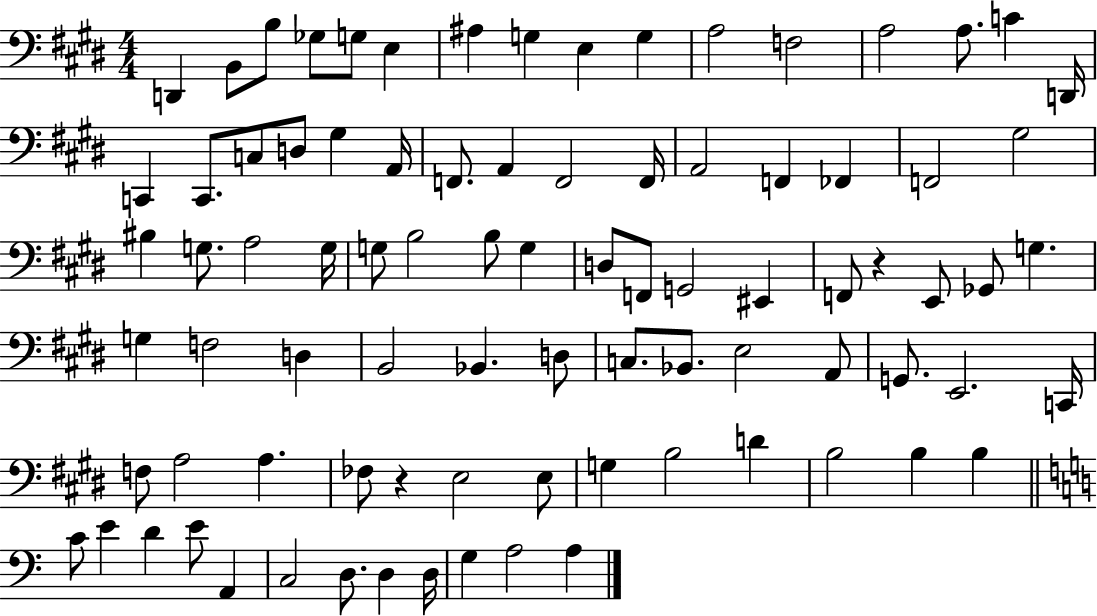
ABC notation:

X:1
T:
M:4/4
L:1/8
K:E clef=bass
=D,,2 B,, B, _G, =G, E,2 | ^A,2 =G,2 E,2 =G,2 | A,4 =F,4 | A,4 A,3/2 =C2 =D,,/2 |
=C,,2 =C,,3/2 =C, =D, G,2 A,,/2 | =F,,3/2 A,,2 =F,,4 =F,,/2 | A,,4 =F,,2 _F,,2 | =F,,4 G,4 |
^B,2 =G,3/2 A,4 =G,/2 | =G, B,4 B, =G,2 | =D, =F,, =G,,4 ^E,,2 | =F,, z2 E,, _G,, =G,3 |
=G,2 =F,4 =D,2 | B,,4 _B,,3 =D, | =C,3/2 _B,,3/2 E,4 A,, | =G,,3/2 E,,6 =C,,/2 |
=F, A,4 A,3 | _F, z2 E,4 E, | =G,2 B,4 =D2 | B,4 B,2 B,2 ||
K:Am clef=bass
C E2 D2 E A,,2 | C,4 D,3/2 D,2 D,/2 | G,2 A,4 A,2 |]